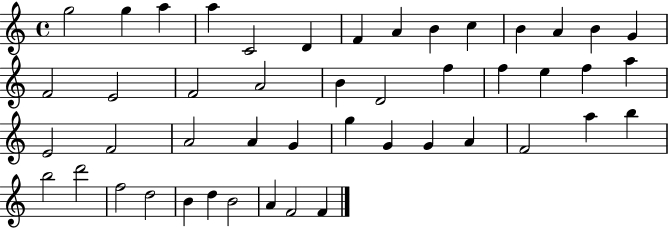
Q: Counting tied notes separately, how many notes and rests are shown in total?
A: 47